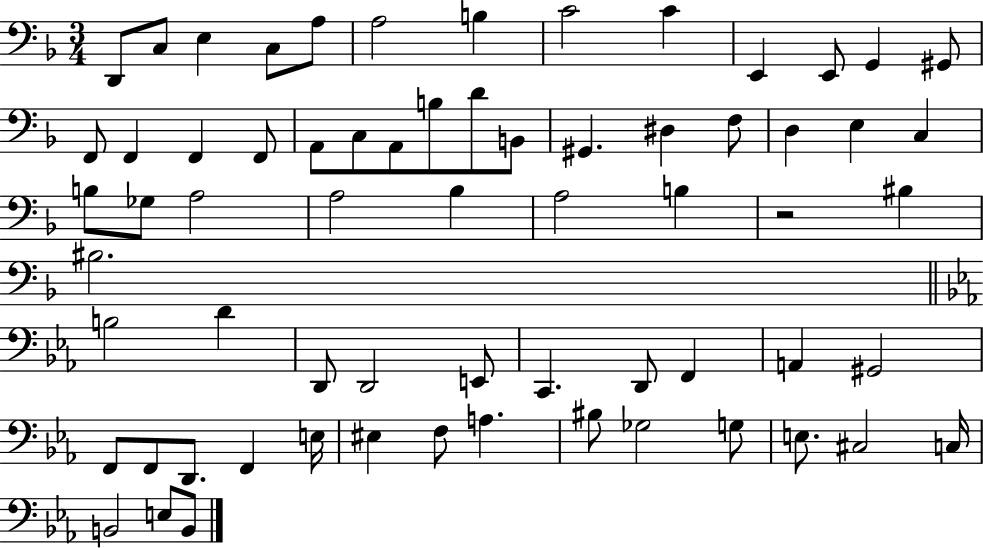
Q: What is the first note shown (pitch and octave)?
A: D2